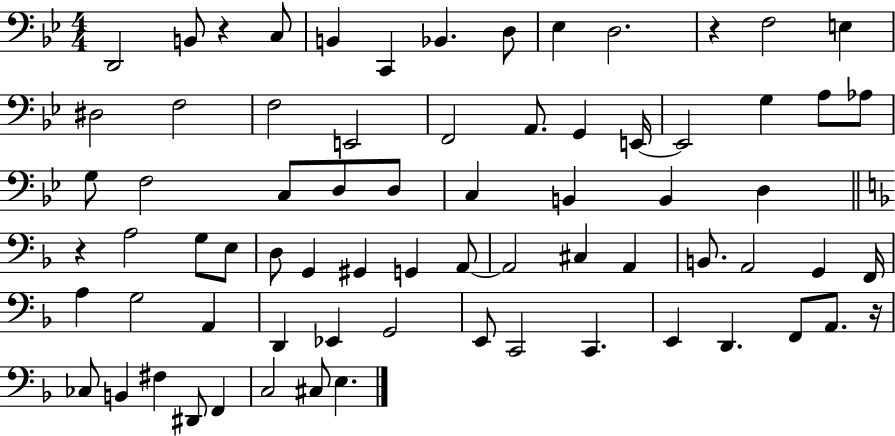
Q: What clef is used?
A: bass